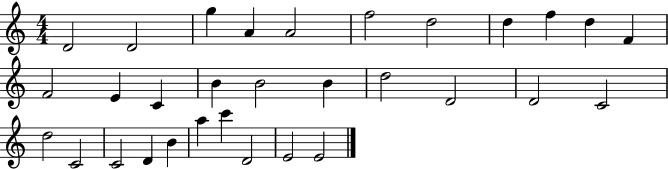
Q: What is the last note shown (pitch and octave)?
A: E4